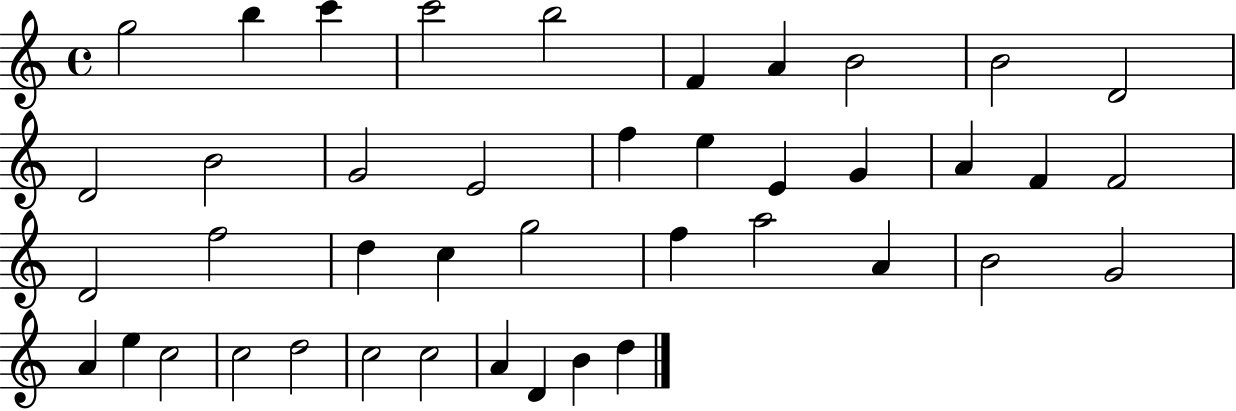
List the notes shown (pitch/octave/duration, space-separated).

G5/h B5/q C6/q C6/h B5/h F4/q A4/q B4/h B4/h D4/h D4/h B4/h G4/h E4/h F5/q E5/q E4/q G4/q A4/q F4/q F4/h D4/h F5/h D5/q C5/q G5/h F5/q A5/h A4/q B4/h G4/h A4/q E5/q C5/h C5/h D5/h C5/h C5/h A4/q D4/q B4/q D5/q